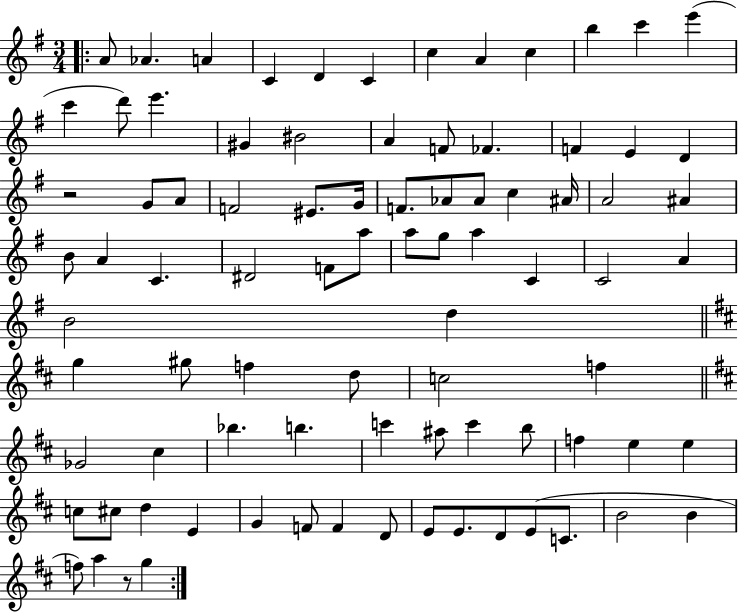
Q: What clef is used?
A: treble